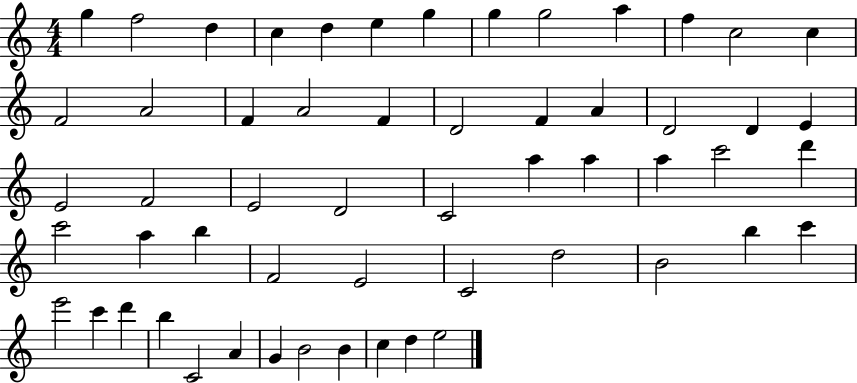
G5/q F5/h D5/q C5/q D5/q E5/q G5/q G5/q G5/h A5/q F5/q C5/h C5/q F4/h A4/h F4/q A4/h F4/q D4/h F4/q A4/q D4/h D4/q E4/q E4/h F4/h E4/h D4/h C4/h A5/q A5/q A5/q C6/h D6/q C6/h A5/q B5/q F4/h E4/h C4/h D5/h B4/h B5/q C6/q E6/h C6/q D6/q B5/q C4/h A4/q G4/q B4/h B4/q C5/q D5/q E5/h